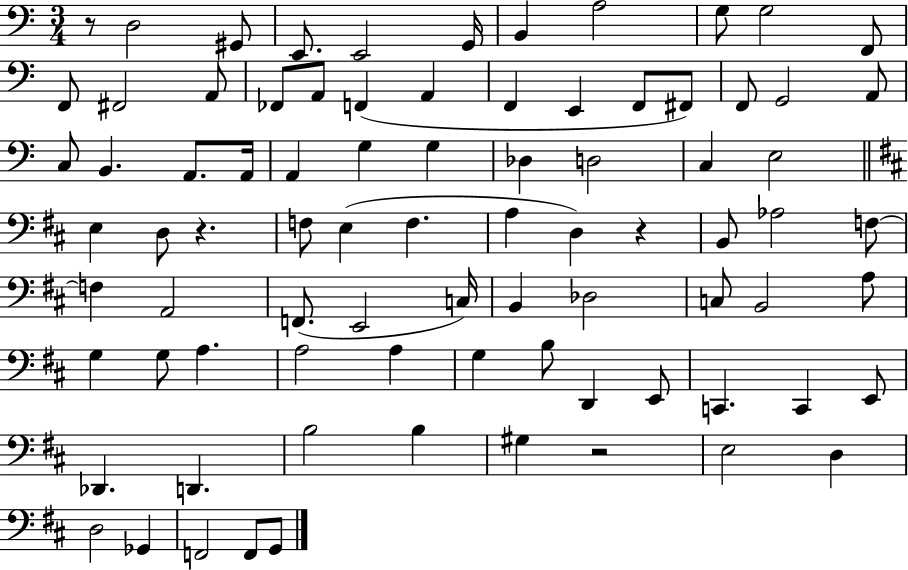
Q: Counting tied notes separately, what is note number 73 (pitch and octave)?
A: E3